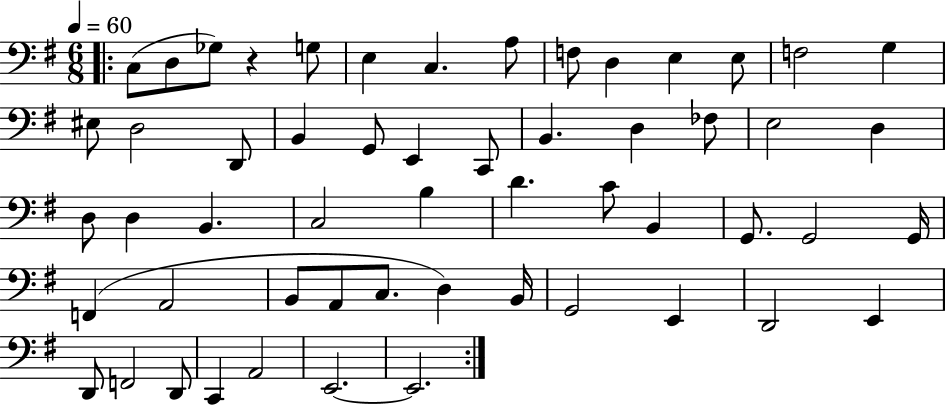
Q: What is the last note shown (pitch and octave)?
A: E2